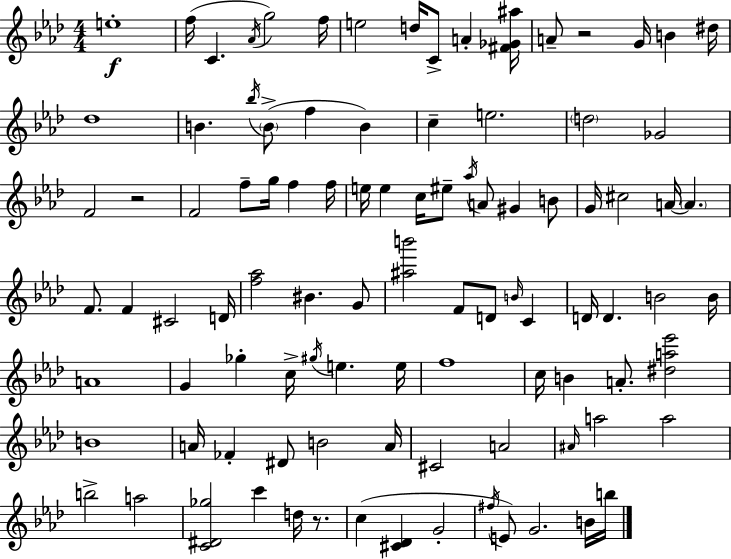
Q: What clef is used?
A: treble